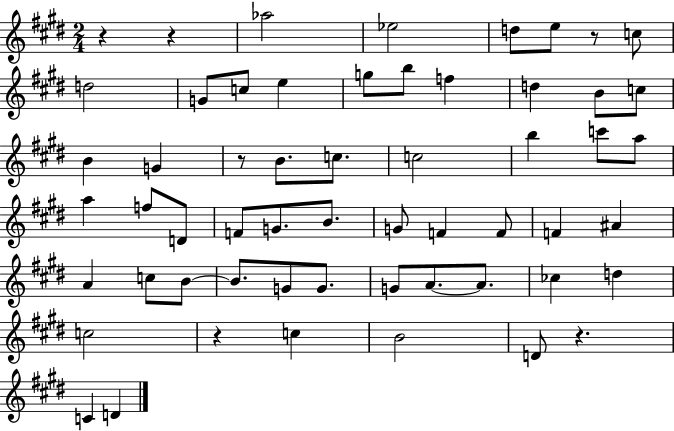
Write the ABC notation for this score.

X:1
T:
M:2/4
L:1/8
K:E
z2 z2 | _a4 | _e4 | =d e z =c |
=d4 | =G =c e2 | =g b =f2 | =d2 B =c |
B2 =G2 | z B3/2 =c3/2 | =c4 | b2 =c' a |
a2 =f =D | =F =G3/2 B3/2 | =G =F2 =F | =F2 ^A2 |
A2 =c B- | B3/2 =G =G3/2 | =G A3/2- A3/2 | _c2 =d2 |
=c4 | z2 =c2 | B4 | =D z3 |
=C2 =D2 |]